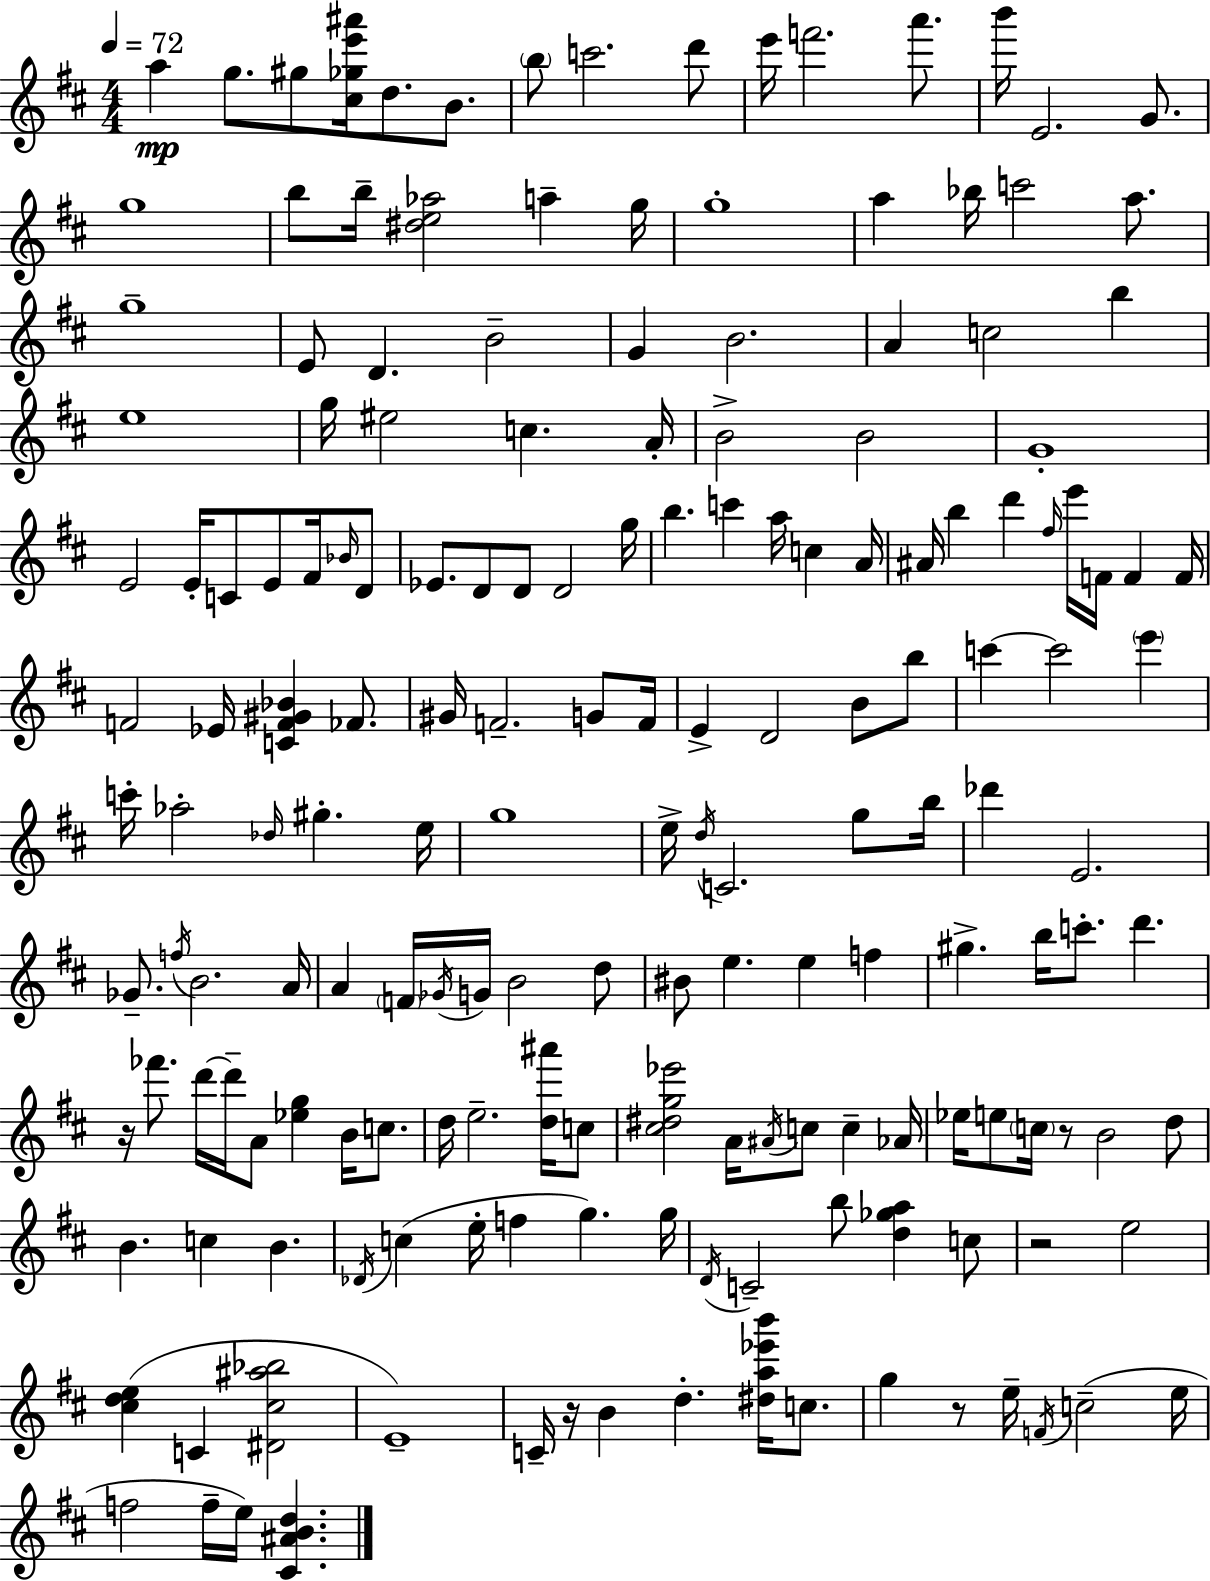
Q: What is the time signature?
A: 4/4